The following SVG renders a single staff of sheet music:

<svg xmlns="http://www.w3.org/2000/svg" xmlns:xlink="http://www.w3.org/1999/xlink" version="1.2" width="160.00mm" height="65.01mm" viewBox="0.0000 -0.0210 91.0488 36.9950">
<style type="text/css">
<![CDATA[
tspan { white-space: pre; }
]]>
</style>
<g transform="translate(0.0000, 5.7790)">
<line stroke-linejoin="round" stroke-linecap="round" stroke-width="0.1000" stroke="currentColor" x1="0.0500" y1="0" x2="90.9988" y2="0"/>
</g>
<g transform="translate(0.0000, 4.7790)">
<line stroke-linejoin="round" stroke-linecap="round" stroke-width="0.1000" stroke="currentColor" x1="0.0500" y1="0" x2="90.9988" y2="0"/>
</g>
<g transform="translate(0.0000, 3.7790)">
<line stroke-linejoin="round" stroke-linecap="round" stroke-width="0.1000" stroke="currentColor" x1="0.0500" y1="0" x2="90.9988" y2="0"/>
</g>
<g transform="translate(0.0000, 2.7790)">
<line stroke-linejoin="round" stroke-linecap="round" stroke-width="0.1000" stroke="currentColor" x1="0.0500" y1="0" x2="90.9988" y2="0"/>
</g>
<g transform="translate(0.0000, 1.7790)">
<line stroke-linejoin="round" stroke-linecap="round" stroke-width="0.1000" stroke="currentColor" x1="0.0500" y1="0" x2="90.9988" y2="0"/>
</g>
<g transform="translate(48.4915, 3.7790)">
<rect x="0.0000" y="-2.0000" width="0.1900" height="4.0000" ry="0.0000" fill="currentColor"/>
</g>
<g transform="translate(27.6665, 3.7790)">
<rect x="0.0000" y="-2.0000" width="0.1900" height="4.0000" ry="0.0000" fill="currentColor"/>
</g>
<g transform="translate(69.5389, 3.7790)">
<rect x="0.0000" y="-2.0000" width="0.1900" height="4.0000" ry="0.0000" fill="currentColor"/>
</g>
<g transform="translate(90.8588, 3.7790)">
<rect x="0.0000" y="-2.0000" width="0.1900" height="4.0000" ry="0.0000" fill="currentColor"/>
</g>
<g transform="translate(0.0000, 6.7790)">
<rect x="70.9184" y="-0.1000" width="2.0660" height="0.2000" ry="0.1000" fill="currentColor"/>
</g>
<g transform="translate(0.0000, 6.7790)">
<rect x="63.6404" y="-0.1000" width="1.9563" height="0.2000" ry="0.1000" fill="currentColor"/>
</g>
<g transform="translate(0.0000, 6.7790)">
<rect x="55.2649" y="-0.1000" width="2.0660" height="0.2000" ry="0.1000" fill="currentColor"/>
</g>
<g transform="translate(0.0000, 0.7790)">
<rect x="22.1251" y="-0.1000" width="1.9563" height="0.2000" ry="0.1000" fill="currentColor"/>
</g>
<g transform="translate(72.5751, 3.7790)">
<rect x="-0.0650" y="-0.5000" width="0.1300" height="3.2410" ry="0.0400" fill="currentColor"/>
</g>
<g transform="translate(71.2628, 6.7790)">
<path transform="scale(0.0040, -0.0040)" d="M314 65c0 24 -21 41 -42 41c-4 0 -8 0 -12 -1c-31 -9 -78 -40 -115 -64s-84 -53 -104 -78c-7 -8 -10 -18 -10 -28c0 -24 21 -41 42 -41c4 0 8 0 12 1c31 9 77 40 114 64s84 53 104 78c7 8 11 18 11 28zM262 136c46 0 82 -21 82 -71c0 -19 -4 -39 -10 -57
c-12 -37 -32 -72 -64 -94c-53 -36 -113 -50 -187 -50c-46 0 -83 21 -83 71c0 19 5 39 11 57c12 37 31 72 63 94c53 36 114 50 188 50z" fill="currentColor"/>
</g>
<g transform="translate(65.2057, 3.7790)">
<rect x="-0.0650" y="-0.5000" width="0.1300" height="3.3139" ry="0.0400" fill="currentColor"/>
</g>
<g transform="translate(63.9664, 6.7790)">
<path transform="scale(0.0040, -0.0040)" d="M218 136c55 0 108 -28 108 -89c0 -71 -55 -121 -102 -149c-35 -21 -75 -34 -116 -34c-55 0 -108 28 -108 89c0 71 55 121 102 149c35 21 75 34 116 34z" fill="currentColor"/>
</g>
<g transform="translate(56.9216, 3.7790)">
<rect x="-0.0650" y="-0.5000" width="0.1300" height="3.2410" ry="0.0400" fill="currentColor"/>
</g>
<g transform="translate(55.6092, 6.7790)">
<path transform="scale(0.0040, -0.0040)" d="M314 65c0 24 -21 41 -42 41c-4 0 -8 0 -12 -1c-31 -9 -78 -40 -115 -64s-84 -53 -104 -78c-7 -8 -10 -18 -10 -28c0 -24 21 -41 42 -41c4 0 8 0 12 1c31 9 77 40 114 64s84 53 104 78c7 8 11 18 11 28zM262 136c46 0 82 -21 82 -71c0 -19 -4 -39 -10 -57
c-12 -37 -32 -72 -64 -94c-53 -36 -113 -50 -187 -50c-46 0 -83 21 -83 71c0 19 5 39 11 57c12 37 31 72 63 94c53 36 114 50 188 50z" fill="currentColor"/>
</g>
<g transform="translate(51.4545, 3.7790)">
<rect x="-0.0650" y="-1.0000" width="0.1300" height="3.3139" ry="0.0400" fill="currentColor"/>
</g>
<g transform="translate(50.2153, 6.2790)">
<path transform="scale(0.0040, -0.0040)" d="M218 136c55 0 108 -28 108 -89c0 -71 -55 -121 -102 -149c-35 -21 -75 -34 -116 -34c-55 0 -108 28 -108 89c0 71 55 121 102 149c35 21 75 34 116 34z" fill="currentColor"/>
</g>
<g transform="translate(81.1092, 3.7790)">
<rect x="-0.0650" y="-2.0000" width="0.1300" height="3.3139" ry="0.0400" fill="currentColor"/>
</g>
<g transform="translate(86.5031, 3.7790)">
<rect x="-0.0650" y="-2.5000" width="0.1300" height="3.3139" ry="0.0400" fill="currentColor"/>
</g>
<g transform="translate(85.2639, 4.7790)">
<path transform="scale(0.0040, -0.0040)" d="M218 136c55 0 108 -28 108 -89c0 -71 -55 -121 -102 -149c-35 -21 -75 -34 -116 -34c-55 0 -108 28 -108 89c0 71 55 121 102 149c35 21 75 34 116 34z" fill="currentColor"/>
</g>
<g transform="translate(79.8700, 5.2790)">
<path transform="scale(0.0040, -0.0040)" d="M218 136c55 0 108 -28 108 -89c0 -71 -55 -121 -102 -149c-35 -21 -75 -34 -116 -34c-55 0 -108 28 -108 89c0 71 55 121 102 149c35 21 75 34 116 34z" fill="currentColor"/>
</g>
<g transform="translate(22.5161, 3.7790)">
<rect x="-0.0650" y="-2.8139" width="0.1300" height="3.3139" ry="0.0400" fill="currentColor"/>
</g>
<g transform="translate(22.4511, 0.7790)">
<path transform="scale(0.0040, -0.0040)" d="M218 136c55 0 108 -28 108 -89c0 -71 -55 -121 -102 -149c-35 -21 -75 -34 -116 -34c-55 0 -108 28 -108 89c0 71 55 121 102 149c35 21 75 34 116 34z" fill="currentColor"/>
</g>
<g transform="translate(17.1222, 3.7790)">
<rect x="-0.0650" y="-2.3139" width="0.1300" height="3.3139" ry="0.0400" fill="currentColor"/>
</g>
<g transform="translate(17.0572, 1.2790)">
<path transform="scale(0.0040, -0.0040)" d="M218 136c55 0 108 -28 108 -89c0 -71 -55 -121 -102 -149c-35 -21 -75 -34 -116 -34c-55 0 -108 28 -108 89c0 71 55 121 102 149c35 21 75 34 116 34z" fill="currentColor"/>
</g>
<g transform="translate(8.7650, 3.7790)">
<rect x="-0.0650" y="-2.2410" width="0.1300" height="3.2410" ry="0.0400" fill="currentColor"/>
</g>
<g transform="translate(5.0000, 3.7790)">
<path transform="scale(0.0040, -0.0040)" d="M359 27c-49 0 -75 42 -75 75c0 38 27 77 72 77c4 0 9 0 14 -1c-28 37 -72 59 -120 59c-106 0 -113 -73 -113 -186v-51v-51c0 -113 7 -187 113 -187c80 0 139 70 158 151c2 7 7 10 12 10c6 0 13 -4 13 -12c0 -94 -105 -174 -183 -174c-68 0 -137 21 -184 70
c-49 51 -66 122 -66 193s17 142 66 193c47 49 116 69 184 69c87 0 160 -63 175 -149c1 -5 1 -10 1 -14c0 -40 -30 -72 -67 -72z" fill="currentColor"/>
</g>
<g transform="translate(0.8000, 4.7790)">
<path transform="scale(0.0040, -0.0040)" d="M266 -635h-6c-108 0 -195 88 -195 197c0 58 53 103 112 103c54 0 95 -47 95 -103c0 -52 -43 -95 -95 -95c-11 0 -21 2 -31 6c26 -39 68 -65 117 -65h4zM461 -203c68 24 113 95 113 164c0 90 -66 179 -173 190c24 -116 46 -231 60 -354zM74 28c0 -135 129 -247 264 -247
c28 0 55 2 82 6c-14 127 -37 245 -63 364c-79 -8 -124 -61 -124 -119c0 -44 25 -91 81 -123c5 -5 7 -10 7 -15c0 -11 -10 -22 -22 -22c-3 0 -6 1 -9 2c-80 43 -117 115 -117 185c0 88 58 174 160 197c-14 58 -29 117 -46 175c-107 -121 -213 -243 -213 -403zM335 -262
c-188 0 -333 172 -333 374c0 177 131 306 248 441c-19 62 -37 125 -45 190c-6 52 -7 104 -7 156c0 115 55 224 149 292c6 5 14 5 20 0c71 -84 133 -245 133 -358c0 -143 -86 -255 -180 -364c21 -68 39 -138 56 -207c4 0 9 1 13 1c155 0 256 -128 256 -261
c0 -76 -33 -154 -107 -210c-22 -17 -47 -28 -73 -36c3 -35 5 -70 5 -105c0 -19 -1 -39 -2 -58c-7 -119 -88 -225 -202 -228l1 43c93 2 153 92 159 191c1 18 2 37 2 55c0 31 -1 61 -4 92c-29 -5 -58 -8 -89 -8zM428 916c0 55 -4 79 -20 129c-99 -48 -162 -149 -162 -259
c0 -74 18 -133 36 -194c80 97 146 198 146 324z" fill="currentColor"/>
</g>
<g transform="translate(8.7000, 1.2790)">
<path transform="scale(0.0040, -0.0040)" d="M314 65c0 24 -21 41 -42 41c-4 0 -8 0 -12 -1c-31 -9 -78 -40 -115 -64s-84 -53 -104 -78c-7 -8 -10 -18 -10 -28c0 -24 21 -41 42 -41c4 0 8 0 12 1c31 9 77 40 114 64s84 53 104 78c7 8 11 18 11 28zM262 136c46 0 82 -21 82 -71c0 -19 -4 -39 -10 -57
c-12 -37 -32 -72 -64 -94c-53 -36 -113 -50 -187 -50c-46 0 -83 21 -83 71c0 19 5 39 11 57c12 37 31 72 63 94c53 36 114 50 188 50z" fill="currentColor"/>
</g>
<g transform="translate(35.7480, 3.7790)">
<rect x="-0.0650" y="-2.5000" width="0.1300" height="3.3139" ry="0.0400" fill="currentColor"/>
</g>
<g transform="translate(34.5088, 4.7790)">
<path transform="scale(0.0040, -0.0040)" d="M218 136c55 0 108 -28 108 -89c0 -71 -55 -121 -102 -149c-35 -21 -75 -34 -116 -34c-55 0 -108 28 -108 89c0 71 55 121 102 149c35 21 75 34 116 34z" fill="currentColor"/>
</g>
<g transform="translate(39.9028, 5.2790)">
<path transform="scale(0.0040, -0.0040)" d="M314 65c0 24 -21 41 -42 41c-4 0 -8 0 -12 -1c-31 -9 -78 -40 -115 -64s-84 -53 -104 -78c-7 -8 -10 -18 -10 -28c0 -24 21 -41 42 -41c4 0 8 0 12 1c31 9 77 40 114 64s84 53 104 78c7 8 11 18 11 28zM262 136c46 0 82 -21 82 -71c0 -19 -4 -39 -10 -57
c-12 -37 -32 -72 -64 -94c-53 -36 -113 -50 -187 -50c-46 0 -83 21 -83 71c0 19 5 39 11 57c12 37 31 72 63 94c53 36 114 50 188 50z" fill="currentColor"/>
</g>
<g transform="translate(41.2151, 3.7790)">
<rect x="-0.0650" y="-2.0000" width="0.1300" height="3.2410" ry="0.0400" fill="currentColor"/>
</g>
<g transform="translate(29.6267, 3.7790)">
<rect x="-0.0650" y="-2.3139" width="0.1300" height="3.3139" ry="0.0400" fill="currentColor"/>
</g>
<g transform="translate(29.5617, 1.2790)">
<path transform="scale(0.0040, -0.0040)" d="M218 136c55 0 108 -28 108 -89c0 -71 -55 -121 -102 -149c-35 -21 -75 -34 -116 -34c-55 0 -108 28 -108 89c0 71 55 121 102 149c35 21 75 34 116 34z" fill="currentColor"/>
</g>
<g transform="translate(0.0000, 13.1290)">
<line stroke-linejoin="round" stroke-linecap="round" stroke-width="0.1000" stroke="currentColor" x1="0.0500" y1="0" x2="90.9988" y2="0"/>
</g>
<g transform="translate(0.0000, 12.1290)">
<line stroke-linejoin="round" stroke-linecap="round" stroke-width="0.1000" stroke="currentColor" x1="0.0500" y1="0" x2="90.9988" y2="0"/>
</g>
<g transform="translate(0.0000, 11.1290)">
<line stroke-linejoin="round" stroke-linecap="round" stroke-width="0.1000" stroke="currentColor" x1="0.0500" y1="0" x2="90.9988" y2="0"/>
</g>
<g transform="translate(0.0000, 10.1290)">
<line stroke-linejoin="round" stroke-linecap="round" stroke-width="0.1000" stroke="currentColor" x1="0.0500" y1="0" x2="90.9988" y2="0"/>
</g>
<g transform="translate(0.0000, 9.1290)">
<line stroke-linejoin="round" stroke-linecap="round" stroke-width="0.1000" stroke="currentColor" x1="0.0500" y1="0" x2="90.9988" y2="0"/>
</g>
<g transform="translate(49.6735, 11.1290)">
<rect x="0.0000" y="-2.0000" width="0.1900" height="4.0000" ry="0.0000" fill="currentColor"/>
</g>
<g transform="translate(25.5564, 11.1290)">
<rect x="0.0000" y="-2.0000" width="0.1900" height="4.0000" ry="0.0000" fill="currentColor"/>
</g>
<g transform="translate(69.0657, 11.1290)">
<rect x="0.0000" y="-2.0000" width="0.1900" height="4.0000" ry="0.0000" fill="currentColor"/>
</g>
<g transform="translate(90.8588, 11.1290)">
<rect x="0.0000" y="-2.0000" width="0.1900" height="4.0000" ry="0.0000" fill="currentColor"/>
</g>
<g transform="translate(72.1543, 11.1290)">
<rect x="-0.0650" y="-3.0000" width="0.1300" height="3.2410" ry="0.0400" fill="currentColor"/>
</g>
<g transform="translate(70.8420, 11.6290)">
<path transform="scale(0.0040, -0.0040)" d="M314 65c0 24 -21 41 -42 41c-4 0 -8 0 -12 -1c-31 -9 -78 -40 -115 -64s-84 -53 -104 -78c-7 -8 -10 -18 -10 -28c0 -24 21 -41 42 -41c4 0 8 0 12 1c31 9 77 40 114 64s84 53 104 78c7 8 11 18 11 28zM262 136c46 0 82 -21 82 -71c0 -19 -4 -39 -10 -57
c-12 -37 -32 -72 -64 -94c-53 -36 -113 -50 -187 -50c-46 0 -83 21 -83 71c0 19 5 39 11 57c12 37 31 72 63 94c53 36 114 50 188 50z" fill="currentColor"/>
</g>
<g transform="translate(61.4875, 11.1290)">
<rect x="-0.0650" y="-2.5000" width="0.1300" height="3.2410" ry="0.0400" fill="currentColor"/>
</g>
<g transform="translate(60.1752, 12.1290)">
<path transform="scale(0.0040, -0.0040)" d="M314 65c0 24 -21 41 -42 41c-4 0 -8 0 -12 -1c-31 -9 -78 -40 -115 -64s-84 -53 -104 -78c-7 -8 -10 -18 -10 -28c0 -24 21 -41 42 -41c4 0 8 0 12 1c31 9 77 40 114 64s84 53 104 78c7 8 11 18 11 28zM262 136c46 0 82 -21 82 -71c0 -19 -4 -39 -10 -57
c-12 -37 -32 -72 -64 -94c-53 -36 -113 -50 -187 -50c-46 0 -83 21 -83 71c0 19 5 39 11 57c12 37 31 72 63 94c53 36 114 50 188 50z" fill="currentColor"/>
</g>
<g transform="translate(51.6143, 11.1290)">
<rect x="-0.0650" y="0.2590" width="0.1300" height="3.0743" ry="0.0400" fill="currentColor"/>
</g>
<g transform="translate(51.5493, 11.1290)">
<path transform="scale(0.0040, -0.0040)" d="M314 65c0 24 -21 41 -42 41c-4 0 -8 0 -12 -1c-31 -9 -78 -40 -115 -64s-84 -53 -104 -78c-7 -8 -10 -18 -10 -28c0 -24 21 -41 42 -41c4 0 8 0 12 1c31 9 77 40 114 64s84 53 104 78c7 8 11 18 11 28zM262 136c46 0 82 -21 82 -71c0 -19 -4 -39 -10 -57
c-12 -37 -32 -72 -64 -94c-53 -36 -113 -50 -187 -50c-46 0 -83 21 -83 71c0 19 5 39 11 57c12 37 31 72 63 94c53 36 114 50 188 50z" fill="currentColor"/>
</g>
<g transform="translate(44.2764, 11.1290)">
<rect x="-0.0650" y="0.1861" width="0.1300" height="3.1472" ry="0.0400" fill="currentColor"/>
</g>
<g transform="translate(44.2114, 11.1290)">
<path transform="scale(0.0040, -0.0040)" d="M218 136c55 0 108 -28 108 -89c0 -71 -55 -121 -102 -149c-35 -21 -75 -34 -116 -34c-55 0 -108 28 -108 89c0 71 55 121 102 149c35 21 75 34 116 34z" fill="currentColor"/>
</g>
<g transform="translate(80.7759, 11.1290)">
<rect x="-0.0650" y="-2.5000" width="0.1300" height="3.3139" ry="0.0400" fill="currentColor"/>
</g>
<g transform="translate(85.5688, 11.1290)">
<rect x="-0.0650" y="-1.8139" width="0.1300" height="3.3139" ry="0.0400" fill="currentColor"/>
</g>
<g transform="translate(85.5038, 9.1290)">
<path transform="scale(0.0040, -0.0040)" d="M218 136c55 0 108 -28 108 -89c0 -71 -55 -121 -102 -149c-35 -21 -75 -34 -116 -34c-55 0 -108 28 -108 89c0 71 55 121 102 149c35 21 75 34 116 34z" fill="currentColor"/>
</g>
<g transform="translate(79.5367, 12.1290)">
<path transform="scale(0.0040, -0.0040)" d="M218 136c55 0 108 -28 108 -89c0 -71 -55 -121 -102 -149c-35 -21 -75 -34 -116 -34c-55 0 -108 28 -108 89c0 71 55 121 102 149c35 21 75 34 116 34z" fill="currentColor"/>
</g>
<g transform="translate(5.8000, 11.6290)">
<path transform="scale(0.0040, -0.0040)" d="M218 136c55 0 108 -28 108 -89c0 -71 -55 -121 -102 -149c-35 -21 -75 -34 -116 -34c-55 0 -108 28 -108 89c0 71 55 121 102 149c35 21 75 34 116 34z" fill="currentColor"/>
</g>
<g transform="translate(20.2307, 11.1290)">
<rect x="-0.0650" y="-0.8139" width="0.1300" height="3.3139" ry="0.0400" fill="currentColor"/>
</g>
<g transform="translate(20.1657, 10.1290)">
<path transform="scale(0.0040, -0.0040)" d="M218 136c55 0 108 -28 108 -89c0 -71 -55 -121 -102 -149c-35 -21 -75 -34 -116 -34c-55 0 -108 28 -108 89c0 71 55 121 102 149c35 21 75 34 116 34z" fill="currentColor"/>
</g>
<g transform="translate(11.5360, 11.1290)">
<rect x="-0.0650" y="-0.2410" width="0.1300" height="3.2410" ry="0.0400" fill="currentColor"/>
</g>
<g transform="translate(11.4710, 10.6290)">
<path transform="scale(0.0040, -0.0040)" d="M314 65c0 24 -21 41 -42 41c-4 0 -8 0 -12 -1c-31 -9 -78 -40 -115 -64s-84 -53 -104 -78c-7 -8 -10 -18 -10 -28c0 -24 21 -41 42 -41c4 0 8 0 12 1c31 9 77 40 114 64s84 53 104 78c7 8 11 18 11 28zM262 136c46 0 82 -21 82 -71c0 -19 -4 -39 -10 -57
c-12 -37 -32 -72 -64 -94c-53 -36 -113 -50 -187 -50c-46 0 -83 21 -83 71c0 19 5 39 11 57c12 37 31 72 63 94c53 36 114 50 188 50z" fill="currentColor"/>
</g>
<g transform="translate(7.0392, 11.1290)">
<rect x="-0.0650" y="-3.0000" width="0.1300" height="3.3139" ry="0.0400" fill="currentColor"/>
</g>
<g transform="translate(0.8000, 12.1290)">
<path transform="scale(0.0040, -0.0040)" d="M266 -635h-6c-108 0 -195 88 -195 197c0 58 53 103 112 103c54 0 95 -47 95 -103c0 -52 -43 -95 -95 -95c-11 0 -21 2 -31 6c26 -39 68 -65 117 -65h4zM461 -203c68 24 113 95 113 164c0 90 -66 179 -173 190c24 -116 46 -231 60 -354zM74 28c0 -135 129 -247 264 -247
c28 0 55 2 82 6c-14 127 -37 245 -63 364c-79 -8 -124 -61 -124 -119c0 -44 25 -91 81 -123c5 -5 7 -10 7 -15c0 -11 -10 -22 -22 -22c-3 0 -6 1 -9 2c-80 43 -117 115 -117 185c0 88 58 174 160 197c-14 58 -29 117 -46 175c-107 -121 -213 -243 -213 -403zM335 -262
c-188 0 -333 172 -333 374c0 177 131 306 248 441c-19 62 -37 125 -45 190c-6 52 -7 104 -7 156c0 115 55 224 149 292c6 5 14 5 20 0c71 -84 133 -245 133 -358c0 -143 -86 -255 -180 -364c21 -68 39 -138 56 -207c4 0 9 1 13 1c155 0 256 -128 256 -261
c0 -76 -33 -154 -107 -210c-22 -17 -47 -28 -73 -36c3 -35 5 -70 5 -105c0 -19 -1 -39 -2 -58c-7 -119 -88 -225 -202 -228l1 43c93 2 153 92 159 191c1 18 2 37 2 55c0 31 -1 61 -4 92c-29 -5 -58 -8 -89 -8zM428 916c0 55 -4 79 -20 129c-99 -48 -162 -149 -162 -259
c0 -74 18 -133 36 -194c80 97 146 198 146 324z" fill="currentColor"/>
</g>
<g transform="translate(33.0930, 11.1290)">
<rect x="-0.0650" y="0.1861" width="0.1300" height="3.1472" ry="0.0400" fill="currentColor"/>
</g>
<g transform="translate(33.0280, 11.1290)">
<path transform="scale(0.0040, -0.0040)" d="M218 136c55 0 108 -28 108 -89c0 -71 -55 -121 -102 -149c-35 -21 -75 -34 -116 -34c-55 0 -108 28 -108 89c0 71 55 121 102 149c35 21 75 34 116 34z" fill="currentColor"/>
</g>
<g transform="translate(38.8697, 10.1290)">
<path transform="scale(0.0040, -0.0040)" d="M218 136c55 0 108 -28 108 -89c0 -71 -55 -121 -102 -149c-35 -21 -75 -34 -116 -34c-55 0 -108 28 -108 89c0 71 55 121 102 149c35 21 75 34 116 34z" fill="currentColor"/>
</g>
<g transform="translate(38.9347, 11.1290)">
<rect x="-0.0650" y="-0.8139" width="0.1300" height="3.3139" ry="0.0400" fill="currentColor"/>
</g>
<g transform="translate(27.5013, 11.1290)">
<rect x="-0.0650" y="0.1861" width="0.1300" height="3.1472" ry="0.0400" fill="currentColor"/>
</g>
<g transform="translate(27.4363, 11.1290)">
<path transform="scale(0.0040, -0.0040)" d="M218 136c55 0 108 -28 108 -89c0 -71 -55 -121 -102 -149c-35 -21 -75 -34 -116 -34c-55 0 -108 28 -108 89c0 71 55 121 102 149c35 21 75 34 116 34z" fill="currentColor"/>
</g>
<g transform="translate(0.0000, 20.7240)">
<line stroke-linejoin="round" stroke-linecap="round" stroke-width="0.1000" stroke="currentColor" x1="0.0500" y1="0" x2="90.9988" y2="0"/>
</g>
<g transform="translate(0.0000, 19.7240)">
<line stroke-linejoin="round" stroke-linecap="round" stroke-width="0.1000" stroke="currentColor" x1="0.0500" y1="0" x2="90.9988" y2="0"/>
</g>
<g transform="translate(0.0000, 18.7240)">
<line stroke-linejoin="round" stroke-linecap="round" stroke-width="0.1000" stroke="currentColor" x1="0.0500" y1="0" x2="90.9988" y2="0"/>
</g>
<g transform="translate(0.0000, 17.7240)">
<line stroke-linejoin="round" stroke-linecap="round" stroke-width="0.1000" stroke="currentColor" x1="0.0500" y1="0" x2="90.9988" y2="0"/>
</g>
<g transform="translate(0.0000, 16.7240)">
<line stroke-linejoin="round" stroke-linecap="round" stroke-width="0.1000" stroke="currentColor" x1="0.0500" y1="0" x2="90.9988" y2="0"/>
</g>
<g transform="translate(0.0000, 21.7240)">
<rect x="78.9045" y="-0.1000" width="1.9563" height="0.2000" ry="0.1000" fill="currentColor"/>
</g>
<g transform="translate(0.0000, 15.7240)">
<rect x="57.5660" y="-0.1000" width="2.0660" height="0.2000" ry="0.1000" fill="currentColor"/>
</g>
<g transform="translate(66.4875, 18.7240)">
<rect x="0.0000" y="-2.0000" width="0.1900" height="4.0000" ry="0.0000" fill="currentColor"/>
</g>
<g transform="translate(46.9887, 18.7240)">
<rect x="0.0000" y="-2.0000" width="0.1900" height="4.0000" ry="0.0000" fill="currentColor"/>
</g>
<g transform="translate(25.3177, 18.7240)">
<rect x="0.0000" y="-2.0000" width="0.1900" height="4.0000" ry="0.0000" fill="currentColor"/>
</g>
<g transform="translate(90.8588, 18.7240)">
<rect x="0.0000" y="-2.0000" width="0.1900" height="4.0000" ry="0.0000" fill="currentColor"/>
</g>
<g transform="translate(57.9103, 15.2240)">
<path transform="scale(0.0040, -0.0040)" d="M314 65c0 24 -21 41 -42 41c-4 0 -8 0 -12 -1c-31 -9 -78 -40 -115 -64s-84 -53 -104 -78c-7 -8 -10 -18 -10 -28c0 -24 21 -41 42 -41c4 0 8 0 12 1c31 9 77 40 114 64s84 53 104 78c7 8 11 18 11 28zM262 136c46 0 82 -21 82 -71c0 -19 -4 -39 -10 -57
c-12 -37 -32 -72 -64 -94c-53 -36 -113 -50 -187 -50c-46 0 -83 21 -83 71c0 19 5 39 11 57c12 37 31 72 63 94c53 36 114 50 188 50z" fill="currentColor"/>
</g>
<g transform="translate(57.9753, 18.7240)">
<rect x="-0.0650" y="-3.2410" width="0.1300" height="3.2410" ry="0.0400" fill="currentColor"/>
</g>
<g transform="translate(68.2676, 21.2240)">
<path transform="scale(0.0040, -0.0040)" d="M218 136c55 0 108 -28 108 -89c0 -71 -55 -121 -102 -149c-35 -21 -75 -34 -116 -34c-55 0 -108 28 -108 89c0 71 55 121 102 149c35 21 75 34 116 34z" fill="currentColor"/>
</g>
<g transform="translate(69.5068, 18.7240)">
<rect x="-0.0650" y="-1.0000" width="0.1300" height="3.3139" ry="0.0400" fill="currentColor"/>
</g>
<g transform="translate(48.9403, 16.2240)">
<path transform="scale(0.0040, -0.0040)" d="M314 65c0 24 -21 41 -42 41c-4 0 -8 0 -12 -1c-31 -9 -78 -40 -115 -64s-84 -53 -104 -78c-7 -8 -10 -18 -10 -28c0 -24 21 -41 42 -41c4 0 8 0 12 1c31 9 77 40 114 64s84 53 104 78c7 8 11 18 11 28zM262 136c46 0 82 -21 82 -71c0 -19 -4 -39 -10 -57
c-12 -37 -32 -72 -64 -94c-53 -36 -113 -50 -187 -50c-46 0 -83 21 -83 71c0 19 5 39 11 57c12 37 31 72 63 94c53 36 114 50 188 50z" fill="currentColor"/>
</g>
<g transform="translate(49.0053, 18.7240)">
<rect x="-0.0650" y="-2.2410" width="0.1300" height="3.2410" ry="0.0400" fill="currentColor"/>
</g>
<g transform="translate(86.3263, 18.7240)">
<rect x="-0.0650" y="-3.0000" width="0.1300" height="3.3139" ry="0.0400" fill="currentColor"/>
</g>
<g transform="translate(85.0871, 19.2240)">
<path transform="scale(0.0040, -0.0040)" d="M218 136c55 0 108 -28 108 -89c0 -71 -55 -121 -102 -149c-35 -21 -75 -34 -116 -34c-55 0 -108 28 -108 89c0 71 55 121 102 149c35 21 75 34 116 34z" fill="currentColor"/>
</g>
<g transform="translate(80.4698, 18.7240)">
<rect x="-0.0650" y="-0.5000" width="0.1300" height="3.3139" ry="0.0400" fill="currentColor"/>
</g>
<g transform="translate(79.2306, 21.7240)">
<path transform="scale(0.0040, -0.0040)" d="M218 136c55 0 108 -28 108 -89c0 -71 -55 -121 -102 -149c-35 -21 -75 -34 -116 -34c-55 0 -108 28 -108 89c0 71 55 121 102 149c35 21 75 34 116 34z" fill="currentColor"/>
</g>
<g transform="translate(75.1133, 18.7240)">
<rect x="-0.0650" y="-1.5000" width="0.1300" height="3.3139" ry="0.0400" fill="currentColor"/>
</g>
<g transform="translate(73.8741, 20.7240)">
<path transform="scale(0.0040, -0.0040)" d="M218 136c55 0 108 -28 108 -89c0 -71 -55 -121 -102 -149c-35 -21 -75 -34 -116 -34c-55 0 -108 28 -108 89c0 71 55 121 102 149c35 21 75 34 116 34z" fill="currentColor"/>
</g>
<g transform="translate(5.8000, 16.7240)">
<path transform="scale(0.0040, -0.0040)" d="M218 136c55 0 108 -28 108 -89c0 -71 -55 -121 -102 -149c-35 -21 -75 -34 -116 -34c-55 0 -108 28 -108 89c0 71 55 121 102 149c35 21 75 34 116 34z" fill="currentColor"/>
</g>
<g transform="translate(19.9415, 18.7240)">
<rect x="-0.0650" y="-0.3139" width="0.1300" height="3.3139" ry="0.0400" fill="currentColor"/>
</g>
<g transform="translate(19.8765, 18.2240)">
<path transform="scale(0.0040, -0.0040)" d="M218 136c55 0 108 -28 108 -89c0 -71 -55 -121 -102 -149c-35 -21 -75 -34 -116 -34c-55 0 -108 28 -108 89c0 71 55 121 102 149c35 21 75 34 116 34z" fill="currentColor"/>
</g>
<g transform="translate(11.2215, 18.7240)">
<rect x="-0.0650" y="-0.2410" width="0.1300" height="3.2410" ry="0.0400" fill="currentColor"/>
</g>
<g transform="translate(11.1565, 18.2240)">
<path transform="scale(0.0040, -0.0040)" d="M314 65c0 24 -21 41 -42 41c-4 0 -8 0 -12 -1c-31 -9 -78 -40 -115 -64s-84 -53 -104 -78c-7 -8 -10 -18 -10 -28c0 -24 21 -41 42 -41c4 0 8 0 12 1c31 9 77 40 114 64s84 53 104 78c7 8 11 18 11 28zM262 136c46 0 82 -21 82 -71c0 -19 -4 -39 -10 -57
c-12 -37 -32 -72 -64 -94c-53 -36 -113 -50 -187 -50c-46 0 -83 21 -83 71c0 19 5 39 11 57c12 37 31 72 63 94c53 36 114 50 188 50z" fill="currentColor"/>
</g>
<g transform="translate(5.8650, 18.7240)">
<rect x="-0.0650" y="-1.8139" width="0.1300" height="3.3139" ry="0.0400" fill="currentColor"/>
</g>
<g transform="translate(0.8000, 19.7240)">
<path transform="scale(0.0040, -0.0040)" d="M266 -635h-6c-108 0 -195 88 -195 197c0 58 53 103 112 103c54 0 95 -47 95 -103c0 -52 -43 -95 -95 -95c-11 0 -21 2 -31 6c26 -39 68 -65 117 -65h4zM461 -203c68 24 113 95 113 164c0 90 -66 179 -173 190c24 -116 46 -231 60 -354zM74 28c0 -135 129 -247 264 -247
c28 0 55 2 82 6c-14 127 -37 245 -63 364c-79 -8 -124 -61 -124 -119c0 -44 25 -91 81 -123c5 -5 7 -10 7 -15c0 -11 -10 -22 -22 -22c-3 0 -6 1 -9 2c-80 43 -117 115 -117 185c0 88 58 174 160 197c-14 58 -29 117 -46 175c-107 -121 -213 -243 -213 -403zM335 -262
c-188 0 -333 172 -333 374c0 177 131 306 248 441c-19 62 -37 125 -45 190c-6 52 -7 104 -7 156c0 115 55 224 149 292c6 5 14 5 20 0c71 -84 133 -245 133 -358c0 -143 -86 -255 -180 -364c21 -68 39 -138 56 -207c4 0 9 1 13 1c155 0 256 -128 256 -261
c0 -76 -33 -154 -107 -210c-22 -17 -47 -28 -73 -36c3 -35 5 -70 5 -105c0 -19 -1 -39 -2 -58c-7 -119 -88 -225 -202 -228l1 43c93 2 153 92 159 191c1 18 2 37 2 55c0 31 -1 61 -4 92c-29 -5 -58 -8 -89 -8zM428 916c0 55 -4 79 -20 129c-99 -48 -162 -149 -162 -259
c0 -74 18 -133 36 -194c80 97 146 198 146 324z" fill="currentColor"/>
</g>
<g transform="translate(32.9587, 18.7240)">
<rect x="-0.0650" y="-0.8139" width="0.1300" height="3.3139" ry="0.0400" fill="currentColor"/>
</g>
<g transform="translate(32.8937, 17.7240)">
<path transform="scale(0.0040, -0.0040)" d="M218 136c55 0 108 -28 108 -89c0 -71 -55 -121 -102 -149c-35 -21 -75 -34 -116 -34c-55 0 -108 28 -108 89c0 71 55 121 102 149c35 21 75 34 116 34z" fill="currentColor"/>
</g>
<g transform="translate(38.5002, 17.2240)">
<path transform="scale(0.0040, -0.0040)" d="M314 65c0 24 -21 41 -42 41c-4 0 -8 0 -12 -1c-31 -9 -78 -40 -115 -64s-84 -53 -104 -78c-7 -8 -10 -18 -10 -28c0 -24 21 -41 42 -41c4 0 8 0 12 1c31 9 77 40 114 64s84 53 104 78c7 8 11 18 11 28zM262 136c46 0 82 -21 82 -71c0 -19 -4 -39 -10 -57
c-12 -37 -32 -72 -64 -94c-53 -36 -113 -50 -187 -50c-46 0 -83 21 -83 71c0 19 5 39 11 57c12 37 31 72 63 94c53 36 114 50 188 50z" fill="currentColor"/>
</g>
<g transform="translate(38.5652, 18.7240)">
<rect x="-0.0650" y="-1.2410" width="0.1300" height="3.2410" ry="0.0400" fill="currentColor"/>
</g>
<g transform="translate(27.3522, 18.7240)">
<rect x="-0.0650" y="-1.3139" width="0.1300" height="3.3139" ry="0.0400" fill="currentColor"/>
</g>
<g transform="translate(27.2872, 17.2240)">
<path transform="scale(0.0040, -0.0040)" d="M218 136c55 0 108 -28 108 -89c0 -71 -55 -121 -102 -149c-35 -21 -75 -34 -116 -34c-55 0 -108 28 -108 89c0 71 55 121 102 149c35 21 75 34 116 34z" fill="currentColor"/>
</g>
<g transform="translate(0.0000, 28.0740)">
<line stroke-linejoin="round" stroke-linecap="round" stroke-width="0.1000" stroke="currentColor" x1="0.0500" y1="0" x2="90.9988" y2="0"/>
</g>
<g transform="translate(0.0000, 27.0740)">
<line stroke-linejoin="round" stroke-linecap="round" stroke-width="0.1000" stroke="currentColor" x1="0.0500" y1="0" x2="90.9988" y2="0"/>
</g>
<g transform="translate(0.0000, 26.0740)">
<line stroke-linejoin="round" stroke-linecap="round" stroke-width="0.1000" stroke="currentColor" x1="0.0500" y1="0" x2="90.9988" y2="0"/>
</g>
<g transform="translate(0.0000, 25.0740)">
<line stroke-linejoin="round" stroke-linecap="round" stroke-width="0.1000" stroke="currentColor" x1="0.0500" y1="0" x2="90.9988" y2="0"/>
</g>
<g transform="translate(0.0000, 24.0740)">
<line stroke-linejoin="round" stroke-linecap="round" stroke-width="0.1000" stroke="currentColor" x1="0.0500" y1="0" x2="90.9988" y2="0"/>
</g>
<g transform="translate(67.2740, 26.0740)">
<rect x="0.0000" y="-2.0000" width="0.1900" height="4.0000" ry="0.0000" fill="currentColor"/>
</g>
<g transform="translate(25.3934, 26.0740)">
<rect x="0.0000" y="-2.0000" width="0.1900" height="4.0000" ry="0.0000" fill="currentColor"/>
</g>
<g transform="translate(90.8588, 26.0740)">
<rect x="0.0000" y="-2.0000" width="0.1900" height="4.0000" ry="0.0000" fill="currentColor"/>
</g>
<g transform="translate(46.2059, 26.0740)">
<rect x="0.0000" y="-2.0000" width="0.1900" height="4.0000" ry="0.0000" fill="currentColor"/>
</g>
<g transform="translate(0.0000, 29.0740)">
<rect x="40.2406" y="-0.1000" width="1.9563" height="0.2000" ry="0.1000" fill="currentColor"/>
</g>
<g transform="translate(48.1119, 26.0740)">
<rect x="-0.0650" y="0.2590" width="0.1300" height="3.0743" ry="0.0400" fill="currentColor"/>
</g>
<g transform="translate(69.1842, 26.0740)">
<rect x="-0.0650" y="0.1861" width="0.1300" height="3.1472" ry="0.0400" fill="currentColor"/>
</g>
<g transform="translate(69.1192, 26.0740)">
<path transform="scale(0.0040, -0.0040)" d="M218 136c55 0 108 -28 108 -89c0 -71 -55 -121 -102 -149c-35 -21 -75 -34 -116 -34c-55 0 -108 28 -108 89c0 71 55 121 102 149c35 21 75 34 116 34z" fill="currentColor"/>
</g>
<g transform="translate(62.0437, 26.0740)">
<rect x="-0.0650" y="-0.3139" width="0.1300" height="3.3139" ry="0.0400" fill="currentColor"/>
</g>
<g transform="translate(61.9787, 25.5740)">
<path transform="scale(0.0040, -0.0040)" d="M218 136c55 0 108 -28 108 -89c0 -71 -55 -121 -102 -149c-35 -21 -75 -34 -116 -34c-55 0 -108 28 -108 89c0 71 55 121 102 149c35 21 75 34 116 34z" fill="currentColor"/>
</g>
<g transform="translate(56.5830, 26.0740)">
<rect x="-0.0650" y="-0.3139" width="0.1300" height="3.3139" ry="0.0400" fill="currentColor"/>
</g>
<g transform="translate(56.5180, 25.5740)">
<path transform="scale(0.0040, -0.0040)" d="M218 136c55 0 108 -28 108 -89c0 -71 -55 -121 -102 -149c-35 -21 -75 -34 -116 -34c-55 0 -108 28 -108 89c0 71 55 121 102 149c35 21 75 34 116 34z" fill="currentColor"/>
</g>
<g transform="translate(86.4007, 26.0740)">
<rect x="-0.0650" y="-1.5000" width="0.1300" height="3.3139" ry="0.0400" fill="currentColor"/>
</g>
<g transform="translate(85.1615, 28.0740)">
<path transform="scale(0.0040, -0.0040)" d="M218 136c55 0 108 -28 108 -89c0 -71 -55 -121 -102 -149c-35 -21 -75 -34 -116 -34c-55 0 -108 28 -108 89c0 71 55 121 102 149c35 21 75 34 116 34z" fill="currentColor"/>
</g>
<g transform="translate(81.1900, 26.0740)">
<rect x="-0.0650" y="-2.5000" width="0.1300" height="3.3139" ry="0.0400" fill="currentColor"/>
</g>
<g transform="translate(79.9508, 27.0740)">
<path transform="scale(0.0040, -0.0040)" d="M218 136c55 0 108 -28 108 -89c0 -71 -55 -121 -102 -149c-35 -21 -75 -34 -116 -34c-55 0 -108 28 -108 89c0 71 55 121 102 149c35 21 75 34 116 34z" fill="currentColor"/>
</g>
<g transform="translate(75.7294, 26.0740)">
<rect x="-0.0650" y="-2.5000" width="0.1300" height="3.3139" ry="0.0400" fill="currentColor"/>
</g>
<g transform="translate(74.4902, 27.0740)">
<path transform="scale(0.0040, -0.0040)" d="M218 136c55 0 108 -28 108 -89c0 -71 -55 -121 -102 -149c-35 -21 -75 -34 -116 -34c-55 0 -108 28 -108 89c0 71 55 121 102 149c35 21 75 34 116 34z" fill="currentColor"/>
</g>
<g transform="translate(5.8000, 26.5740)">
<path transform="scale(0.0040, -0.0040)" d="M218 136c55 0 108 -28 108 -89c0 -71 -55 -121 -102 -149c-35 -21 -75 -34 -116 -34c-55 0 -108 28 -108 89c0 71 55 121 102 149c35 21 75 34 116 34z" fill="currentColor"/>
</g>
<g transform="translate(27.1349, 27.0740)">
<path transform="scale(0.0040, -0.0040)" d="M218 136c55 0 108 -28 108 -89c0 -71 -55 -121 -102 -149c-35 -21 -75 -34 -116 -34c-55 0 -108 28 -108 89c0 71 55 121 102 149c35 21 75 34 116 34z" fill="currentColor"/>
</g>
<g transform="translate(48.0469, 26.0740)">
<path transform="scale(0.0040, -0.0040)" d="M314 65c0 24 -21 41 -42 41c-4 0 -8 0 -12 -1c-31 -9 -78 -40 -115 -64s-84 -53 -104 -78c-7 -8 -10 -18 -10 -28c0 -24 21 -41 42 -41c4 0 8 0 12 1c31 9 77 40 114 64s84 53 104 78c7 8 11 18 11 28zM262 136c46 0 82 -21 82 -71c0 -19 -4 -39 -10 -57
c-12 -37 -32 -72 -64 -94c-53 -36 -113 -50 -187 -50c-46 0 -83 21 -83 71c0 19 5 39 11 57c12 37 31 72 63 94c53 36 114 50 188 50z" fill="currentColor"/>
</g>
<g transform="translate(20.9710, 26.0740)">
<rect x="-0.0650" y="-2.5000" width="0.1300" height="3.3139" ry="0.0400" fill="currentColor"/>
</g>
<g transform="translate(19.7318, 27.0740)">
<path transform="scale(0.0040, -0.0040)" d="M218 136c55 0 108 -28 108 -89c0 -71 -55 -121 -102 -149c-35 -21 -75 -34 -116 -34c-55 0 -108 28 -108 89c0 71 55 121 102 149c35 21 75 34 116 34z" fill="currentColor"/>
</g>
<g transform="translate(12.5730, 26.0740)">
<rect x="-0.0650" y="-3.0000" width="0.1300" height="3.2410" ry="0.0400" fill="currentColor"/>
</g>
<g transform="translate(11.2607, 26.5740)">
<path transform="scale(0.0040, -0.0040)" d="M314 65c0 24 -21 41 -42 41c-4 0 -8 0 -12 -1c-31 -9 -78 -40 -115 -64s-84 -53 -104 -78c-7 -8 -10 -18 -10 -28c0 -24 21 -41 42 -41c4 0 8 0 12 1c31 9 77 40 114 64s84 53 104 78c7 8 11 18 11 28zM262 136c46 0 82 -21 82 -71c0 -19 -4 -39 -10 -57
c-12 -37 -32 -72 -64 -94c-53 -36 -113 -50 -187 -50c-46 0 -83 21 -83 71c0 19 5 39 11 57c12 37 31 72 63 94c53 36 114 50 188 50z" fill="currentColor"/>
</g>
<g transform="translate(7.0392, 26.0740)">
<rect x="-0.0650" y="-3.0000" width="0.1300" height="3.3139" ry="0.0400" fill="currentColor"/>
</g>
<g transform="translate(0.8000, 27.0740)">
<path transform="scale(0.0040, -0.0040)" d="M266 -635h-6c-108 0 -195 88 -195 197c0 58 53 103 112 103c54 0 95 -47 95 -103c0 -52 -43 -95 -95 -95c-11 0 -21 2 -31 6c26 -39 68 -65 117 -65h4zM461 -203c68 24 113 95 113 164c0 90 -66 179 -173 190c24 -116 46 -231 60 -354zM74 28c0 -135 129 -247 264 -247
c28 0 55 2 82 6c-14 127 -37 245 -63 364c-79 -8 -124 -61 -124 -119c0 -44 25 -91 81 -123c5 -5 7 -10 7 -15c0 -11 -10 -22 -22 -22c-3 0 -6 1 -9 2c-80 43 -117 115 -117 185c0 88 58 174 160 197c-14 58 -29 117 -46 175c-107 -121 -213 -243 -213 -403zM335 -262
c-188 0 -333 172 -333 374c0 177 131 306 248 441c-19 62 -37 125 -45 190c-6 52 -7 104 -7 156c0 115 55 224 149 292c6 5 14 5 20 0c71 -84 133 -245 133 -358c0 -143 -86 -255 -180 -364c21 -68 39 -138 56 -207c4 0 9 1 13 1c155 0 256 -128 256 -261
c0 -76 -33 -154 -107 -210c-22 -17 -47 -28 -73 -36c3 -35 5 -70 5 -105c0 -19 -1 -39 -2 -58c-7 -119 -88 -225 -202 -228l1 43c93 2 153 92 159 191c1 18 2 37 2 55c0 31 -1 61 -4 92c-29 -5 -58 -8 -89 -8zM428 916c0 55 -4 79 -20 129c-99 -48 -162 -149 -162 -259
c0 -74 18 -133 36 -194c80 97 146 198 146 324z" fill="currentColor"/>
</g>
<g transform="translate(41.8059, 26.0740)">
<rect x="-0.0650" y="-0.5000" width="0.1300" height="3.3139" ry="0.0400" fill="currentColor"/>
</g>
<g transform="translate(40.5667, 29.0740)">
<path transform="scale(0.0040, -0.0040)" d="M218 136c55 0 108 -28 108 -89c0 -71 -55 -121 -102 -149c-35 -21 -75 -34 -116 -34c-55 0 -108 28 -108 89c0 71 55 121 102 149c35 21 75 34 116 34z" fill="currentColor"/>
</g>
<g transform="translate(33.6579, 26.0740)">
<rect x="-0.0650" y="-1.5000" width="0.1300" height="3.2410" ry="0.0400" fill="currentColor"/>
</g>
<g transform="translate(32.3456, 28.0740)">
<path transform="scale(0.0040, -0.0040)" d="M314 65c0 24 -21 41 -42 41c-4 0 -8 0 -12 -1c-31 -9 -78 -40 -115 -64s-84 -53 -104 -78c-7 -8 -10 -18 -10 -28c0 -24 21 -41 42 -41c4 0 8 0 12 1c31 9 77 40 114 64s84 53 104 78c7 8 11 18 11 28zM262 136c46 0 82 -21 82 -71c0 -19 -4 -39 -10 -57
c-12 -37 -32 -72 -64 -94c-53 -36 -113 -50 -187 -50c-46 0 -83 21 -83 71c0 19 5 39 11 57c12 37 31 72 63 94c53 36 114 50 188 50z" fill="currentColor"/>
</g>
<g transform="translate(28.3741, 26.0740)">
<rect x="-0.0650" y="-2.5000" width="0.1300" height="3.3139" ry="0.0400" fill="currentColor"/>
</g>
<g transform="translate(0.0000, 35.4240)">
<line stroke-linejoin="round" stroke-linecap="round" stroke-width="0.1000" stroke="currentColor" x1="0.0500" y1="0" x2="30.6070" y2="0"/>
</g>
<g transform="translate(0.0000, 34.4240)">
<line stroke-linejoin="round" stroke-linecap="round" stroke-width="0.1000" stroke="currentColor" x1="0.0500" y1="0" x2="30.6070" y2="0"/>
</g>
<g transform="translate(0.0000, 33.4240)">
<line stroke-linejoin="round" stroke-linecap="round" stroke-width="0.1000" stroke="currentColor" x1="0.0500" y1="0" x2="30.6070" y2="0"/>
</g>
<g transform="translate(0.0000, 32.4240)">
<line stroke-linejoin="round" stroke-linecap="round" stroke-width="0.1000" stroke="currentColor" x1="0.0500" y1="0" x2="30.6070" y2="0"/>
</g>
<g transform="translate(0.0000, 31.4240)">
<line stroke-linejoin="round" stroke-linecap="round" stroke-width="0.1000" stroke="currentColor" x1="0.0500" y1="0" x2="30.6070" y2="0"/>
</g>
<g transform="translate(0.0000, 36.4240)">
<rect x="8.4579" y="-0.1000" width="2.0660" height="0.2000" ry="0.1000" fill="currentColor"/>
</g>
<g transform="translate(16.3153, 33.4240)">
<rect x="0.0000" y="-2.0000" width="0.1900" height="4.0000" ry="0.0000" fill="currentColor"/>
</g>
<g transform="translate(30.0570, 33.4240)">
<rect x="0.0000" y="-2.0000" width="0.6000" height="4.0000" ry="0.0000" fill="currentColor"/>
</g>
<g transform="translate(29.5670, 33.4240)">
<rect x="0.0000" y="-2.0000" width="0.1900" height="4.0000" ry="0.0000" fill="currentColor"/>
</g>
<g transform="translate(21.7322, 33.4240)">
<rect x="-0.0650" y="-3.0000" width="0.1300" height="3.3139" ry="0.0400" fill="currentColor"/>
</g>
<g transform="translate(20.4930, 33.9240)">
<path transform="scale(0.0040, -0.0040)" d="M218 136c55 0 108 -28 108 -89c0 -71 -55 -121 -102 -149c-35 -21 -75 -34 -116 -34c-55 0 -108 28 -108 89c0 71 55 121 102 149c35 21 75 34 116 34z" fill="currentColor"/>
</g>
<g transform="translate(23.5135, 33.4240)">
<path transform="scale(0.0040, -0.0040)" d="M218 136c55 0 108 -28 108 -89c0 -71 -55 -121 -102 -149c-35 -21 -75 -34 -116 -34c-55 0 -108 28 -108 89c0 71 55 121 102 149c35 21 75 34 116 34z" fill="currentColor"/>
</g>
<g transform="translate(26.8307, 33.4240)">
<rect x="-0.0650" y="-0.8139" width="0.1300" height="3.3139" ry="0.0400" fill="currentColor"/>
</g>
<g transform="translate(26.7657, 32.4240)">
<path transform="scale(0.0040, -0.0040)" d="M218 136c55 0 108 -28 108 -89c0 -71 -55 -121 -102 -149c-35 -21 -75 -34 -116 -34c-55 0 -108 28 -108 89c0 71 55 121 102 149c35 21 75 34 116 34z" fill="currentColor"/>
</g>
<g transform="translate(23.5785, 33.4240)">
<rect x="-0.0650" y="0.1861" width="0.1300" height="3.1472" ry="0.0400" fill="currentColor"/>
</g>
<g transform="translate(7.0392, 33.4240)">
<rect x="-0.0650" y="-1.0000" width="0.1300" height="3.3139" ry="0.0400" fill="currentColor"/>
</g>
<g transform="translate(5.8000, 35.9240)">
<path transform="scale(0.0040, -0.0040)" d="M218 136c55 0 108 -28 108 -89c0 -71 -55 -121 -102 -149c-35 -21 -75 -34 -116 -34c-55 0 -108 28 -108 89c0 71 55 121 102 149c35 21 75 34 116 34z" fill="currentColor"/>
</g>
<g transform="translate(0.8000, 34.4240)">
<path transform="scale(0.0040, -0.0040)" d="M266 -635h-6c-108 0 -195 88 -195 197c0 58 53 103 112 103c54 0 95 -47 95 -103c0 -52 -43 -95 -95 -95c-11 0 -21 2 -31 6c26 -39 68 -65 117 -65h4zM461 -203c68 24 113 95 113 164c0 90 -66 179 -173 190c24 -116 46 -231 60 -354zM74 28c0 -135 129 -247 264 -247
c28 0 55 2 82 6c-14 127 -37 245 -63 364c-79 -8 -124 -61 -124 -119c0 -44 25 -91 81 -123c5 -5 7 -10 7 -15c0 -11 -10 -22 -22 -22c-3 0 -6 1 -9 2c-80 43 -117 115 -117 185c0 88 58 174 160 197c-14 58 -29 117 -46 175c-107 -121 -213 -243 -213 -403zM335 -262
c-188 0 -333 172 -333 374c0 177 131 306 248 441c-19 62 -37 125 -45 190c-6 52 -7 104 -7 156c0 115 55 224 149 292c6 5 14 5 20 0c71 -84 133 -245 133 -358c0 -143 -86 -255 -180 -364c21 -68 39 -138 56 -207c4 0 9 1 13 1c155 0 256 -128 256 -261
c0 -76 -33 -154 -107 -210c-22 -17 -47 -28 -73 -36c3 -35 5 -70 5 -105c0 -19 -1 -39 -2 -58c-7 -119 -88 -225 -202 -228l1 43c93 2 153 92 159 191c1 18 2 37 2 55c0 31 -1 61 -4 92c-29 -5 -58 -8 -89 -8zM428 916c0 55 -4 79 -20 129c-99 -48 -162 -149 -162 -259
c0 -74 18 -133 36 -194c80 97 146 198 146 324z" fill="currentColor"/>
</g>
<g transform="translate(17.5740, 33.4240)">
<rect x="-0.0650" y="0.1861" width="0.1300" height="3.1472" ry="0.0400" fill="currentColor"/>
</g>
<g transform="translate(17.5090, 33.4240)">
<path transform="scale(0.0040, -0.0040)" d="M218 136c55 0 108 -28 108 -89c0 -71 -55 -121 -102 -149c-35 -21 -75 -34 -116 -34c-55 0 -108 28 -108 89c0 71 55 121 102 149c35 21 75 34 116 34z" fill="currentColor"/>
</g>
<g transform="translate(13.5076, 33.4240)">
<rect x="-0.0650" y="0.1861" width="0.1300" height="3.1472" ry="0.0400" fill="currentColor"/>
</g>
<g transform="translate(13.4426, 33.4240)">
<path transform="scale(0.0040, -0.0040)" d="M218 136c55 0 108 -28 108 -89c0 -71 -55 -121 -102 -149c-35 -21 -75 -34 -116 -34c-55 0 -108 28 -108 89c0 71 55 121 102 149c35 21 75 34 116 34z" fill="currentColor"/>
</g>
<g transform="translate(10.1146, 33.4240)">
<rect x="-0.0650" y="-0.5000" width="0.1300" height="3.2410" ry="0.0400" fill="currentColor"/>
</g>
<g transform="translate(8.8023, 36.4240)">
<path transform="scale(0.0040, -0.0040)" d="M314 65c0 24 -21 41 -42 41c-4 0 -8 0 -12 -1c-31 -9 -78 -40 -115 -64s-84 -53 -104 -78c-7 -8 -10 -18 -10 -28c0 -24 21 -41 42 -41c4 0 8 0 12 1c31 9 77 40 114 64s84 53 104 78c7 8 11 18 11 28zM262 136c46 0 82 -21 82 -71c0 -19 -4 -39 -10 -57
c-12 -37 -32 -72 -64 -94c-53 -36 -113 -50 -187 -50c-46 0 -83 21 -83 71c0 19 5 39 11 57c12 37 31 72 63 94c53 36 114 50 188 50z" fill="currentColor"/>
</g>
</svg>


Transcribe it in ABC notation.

X:1
T:
M:C
L:1/8
K:C
g4 g2 a2 | g2 G2 F4 | D2 C4 C2 | C4 F2 G2 |
A2 c4 d2 | B2 B2 d2 B2 | B4 G4 | A4 G2 f2 |
f2 c4 c2 | e2 d2 e4 | g4 b4 | D2 E2 C2 A2 |
A2 A4 G2 | G2 E4 C2 | B4 c2 c2 | B2 G2 G2 E2 |
D2 C4 B2 | B2 A2 B2 d2 |]